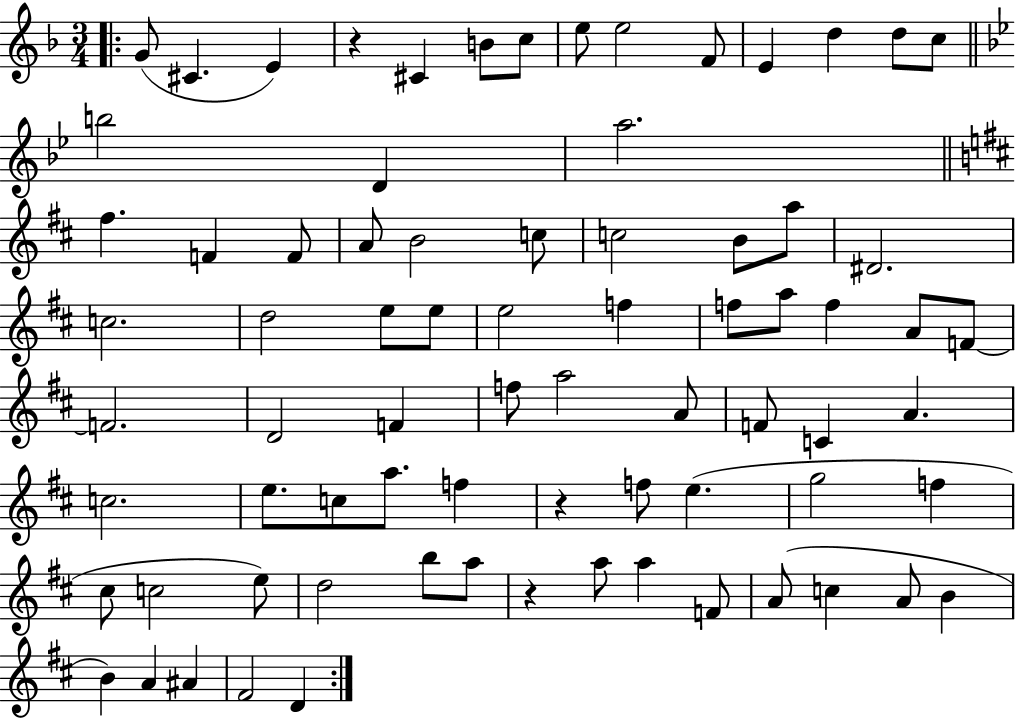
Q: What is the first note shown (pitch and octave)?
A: G4